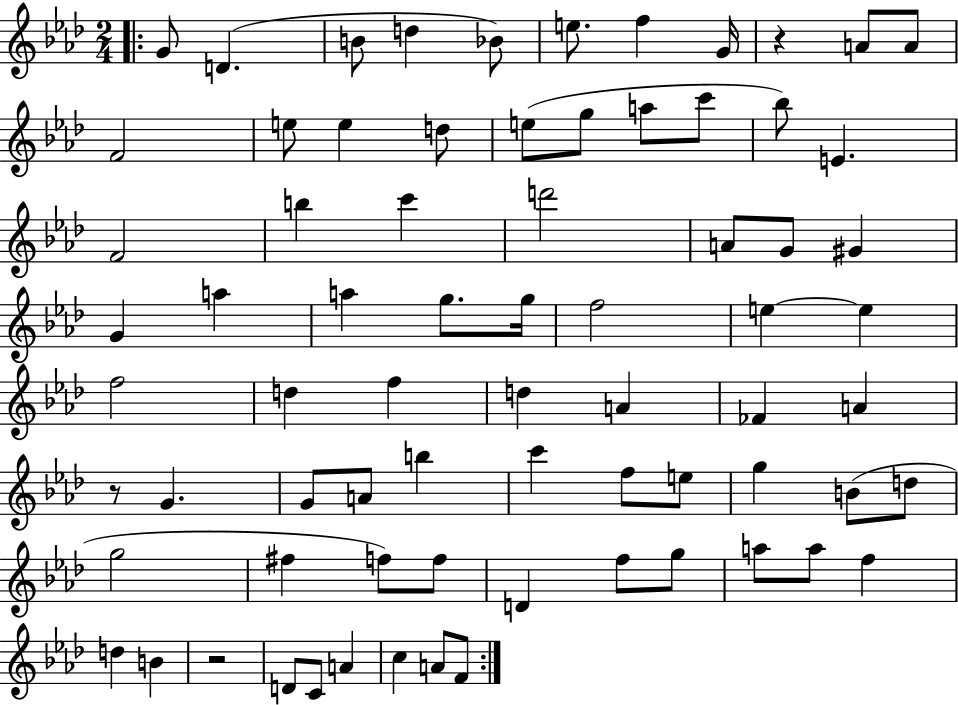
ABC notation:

X:1
T:
M:2/4
L:1/8
K:Ab
|: G (=D3 | =B =d2 _B) | =e3/2 f2 G/2 | z2 =A =A |
F4 | =e =e2 =d | (=e g =a c' | b) =E3 |
F4 | =b2 c'2 | =d'4 | =A G ^G2 |
G2 =a2 | =a2 g3/2 g/2 | f4 | =e2- =e2 |
f4 | =d2 f2 | =d2 =A2 | _F2 =A2 |
z G3 | G =A =b2 | c'2 f =e | g2 (=B =d |
g4 | ^f2 =f) =f | =D2 f g | =a =a f2 |
=d2 =B2 | z4 | =D C =A2 | c2 =A F :|